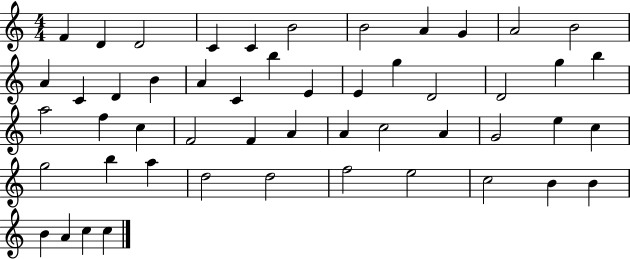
F4/q D4/q D4/h C4/q C4/q B4/h B4/h A4/q G4/q A4/h B4/h A4/q C4/q D4/q B4/q A4/q C4/q B5/q E4/q E4/q G5/q D4/h D4/h G5/q B5/q A5/h F5/q C5/q F4/h F4/q A4/q A4/q C5/h A4/q G4/h E5/q C5/q G5/h B5/q A5/q D5/h D5/h F5/h E5/h C5/h B4/q B4/q B4/q A4/q C5/q C5/q